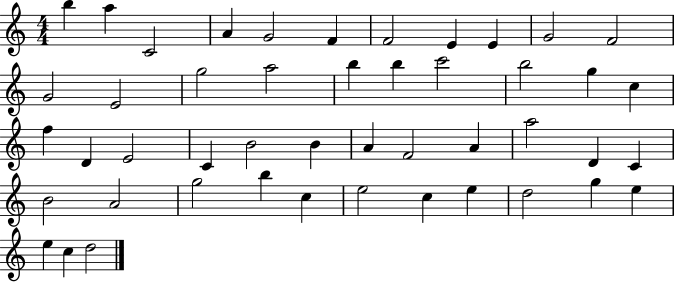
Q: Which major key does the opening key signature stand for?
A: C major